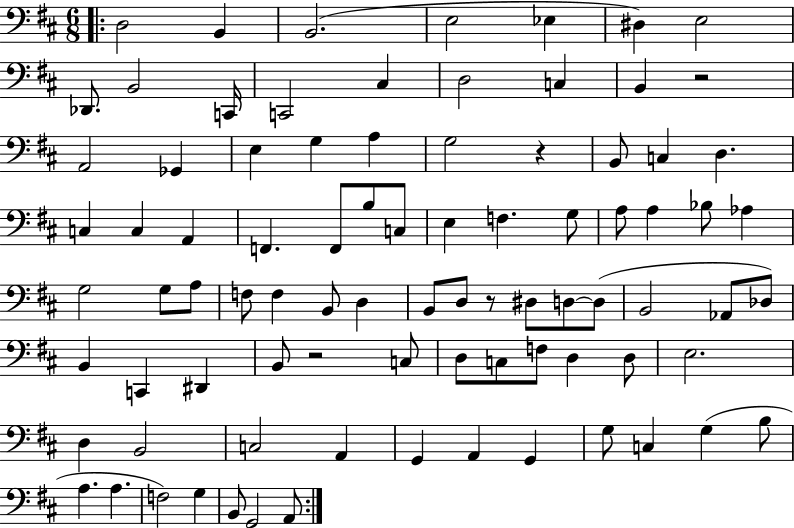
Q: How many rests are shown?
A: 4